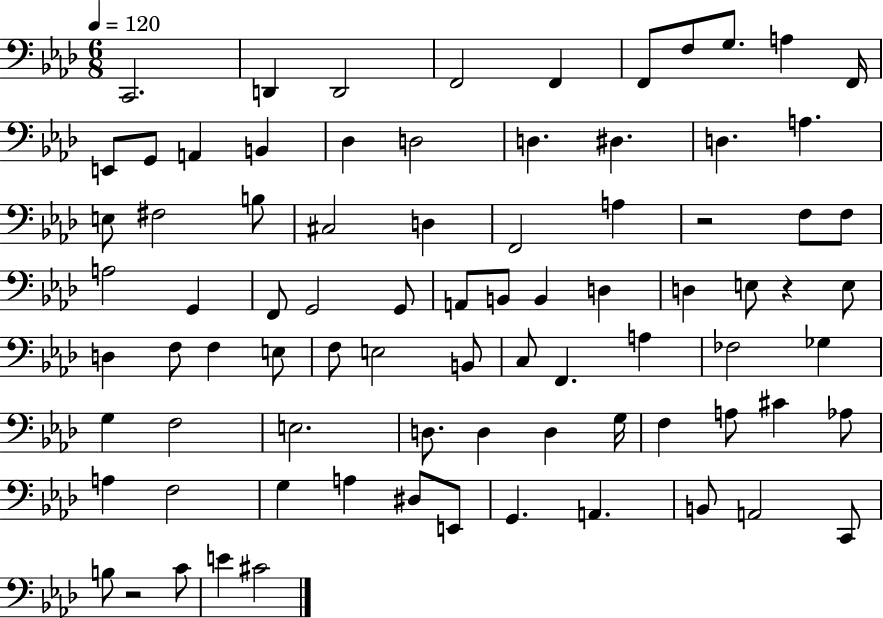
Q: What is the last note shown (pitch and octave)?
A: C#4